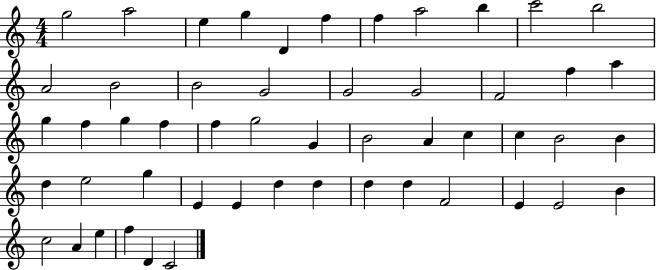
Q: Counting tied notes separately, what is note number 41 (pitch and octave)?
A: D5